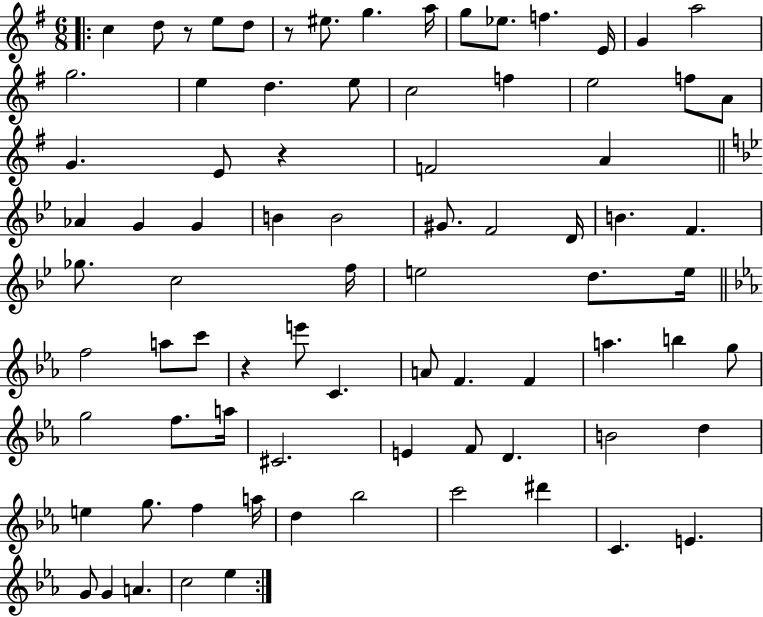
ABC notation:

X:1
T:
M:6/8
L:1/8
K:G
|: c2 d z e d | z ^e3/2 g3 a/2 | g _e3/2 =f3 =E/2 | G2 a4 |
g6 | e2 d3 e | c4 =f2 | e4 =f A |
G3 E z2 | =F4 A2 ||
K:Gm
_A2 G2 G2 | =B2 =B4 | ^G3/2 F4 D/2 | =B3 F3 |
_g3/2 c4 f/2 | =e4 d3/2 =e/2 ||
K:Eb
f4 =a c' | z2 =e' C3 | =A F3 F2 | =a3 =b2 g |
g4 f3/2 =a/2 | ^C6 | =E2 F D3 | =B4 d2 |
=e2 g3/2 f2 =a/2 | d2 b4 | c'4 ^d'2 | C3 =E3 |
G G2 =A3 | c4 e2 :|